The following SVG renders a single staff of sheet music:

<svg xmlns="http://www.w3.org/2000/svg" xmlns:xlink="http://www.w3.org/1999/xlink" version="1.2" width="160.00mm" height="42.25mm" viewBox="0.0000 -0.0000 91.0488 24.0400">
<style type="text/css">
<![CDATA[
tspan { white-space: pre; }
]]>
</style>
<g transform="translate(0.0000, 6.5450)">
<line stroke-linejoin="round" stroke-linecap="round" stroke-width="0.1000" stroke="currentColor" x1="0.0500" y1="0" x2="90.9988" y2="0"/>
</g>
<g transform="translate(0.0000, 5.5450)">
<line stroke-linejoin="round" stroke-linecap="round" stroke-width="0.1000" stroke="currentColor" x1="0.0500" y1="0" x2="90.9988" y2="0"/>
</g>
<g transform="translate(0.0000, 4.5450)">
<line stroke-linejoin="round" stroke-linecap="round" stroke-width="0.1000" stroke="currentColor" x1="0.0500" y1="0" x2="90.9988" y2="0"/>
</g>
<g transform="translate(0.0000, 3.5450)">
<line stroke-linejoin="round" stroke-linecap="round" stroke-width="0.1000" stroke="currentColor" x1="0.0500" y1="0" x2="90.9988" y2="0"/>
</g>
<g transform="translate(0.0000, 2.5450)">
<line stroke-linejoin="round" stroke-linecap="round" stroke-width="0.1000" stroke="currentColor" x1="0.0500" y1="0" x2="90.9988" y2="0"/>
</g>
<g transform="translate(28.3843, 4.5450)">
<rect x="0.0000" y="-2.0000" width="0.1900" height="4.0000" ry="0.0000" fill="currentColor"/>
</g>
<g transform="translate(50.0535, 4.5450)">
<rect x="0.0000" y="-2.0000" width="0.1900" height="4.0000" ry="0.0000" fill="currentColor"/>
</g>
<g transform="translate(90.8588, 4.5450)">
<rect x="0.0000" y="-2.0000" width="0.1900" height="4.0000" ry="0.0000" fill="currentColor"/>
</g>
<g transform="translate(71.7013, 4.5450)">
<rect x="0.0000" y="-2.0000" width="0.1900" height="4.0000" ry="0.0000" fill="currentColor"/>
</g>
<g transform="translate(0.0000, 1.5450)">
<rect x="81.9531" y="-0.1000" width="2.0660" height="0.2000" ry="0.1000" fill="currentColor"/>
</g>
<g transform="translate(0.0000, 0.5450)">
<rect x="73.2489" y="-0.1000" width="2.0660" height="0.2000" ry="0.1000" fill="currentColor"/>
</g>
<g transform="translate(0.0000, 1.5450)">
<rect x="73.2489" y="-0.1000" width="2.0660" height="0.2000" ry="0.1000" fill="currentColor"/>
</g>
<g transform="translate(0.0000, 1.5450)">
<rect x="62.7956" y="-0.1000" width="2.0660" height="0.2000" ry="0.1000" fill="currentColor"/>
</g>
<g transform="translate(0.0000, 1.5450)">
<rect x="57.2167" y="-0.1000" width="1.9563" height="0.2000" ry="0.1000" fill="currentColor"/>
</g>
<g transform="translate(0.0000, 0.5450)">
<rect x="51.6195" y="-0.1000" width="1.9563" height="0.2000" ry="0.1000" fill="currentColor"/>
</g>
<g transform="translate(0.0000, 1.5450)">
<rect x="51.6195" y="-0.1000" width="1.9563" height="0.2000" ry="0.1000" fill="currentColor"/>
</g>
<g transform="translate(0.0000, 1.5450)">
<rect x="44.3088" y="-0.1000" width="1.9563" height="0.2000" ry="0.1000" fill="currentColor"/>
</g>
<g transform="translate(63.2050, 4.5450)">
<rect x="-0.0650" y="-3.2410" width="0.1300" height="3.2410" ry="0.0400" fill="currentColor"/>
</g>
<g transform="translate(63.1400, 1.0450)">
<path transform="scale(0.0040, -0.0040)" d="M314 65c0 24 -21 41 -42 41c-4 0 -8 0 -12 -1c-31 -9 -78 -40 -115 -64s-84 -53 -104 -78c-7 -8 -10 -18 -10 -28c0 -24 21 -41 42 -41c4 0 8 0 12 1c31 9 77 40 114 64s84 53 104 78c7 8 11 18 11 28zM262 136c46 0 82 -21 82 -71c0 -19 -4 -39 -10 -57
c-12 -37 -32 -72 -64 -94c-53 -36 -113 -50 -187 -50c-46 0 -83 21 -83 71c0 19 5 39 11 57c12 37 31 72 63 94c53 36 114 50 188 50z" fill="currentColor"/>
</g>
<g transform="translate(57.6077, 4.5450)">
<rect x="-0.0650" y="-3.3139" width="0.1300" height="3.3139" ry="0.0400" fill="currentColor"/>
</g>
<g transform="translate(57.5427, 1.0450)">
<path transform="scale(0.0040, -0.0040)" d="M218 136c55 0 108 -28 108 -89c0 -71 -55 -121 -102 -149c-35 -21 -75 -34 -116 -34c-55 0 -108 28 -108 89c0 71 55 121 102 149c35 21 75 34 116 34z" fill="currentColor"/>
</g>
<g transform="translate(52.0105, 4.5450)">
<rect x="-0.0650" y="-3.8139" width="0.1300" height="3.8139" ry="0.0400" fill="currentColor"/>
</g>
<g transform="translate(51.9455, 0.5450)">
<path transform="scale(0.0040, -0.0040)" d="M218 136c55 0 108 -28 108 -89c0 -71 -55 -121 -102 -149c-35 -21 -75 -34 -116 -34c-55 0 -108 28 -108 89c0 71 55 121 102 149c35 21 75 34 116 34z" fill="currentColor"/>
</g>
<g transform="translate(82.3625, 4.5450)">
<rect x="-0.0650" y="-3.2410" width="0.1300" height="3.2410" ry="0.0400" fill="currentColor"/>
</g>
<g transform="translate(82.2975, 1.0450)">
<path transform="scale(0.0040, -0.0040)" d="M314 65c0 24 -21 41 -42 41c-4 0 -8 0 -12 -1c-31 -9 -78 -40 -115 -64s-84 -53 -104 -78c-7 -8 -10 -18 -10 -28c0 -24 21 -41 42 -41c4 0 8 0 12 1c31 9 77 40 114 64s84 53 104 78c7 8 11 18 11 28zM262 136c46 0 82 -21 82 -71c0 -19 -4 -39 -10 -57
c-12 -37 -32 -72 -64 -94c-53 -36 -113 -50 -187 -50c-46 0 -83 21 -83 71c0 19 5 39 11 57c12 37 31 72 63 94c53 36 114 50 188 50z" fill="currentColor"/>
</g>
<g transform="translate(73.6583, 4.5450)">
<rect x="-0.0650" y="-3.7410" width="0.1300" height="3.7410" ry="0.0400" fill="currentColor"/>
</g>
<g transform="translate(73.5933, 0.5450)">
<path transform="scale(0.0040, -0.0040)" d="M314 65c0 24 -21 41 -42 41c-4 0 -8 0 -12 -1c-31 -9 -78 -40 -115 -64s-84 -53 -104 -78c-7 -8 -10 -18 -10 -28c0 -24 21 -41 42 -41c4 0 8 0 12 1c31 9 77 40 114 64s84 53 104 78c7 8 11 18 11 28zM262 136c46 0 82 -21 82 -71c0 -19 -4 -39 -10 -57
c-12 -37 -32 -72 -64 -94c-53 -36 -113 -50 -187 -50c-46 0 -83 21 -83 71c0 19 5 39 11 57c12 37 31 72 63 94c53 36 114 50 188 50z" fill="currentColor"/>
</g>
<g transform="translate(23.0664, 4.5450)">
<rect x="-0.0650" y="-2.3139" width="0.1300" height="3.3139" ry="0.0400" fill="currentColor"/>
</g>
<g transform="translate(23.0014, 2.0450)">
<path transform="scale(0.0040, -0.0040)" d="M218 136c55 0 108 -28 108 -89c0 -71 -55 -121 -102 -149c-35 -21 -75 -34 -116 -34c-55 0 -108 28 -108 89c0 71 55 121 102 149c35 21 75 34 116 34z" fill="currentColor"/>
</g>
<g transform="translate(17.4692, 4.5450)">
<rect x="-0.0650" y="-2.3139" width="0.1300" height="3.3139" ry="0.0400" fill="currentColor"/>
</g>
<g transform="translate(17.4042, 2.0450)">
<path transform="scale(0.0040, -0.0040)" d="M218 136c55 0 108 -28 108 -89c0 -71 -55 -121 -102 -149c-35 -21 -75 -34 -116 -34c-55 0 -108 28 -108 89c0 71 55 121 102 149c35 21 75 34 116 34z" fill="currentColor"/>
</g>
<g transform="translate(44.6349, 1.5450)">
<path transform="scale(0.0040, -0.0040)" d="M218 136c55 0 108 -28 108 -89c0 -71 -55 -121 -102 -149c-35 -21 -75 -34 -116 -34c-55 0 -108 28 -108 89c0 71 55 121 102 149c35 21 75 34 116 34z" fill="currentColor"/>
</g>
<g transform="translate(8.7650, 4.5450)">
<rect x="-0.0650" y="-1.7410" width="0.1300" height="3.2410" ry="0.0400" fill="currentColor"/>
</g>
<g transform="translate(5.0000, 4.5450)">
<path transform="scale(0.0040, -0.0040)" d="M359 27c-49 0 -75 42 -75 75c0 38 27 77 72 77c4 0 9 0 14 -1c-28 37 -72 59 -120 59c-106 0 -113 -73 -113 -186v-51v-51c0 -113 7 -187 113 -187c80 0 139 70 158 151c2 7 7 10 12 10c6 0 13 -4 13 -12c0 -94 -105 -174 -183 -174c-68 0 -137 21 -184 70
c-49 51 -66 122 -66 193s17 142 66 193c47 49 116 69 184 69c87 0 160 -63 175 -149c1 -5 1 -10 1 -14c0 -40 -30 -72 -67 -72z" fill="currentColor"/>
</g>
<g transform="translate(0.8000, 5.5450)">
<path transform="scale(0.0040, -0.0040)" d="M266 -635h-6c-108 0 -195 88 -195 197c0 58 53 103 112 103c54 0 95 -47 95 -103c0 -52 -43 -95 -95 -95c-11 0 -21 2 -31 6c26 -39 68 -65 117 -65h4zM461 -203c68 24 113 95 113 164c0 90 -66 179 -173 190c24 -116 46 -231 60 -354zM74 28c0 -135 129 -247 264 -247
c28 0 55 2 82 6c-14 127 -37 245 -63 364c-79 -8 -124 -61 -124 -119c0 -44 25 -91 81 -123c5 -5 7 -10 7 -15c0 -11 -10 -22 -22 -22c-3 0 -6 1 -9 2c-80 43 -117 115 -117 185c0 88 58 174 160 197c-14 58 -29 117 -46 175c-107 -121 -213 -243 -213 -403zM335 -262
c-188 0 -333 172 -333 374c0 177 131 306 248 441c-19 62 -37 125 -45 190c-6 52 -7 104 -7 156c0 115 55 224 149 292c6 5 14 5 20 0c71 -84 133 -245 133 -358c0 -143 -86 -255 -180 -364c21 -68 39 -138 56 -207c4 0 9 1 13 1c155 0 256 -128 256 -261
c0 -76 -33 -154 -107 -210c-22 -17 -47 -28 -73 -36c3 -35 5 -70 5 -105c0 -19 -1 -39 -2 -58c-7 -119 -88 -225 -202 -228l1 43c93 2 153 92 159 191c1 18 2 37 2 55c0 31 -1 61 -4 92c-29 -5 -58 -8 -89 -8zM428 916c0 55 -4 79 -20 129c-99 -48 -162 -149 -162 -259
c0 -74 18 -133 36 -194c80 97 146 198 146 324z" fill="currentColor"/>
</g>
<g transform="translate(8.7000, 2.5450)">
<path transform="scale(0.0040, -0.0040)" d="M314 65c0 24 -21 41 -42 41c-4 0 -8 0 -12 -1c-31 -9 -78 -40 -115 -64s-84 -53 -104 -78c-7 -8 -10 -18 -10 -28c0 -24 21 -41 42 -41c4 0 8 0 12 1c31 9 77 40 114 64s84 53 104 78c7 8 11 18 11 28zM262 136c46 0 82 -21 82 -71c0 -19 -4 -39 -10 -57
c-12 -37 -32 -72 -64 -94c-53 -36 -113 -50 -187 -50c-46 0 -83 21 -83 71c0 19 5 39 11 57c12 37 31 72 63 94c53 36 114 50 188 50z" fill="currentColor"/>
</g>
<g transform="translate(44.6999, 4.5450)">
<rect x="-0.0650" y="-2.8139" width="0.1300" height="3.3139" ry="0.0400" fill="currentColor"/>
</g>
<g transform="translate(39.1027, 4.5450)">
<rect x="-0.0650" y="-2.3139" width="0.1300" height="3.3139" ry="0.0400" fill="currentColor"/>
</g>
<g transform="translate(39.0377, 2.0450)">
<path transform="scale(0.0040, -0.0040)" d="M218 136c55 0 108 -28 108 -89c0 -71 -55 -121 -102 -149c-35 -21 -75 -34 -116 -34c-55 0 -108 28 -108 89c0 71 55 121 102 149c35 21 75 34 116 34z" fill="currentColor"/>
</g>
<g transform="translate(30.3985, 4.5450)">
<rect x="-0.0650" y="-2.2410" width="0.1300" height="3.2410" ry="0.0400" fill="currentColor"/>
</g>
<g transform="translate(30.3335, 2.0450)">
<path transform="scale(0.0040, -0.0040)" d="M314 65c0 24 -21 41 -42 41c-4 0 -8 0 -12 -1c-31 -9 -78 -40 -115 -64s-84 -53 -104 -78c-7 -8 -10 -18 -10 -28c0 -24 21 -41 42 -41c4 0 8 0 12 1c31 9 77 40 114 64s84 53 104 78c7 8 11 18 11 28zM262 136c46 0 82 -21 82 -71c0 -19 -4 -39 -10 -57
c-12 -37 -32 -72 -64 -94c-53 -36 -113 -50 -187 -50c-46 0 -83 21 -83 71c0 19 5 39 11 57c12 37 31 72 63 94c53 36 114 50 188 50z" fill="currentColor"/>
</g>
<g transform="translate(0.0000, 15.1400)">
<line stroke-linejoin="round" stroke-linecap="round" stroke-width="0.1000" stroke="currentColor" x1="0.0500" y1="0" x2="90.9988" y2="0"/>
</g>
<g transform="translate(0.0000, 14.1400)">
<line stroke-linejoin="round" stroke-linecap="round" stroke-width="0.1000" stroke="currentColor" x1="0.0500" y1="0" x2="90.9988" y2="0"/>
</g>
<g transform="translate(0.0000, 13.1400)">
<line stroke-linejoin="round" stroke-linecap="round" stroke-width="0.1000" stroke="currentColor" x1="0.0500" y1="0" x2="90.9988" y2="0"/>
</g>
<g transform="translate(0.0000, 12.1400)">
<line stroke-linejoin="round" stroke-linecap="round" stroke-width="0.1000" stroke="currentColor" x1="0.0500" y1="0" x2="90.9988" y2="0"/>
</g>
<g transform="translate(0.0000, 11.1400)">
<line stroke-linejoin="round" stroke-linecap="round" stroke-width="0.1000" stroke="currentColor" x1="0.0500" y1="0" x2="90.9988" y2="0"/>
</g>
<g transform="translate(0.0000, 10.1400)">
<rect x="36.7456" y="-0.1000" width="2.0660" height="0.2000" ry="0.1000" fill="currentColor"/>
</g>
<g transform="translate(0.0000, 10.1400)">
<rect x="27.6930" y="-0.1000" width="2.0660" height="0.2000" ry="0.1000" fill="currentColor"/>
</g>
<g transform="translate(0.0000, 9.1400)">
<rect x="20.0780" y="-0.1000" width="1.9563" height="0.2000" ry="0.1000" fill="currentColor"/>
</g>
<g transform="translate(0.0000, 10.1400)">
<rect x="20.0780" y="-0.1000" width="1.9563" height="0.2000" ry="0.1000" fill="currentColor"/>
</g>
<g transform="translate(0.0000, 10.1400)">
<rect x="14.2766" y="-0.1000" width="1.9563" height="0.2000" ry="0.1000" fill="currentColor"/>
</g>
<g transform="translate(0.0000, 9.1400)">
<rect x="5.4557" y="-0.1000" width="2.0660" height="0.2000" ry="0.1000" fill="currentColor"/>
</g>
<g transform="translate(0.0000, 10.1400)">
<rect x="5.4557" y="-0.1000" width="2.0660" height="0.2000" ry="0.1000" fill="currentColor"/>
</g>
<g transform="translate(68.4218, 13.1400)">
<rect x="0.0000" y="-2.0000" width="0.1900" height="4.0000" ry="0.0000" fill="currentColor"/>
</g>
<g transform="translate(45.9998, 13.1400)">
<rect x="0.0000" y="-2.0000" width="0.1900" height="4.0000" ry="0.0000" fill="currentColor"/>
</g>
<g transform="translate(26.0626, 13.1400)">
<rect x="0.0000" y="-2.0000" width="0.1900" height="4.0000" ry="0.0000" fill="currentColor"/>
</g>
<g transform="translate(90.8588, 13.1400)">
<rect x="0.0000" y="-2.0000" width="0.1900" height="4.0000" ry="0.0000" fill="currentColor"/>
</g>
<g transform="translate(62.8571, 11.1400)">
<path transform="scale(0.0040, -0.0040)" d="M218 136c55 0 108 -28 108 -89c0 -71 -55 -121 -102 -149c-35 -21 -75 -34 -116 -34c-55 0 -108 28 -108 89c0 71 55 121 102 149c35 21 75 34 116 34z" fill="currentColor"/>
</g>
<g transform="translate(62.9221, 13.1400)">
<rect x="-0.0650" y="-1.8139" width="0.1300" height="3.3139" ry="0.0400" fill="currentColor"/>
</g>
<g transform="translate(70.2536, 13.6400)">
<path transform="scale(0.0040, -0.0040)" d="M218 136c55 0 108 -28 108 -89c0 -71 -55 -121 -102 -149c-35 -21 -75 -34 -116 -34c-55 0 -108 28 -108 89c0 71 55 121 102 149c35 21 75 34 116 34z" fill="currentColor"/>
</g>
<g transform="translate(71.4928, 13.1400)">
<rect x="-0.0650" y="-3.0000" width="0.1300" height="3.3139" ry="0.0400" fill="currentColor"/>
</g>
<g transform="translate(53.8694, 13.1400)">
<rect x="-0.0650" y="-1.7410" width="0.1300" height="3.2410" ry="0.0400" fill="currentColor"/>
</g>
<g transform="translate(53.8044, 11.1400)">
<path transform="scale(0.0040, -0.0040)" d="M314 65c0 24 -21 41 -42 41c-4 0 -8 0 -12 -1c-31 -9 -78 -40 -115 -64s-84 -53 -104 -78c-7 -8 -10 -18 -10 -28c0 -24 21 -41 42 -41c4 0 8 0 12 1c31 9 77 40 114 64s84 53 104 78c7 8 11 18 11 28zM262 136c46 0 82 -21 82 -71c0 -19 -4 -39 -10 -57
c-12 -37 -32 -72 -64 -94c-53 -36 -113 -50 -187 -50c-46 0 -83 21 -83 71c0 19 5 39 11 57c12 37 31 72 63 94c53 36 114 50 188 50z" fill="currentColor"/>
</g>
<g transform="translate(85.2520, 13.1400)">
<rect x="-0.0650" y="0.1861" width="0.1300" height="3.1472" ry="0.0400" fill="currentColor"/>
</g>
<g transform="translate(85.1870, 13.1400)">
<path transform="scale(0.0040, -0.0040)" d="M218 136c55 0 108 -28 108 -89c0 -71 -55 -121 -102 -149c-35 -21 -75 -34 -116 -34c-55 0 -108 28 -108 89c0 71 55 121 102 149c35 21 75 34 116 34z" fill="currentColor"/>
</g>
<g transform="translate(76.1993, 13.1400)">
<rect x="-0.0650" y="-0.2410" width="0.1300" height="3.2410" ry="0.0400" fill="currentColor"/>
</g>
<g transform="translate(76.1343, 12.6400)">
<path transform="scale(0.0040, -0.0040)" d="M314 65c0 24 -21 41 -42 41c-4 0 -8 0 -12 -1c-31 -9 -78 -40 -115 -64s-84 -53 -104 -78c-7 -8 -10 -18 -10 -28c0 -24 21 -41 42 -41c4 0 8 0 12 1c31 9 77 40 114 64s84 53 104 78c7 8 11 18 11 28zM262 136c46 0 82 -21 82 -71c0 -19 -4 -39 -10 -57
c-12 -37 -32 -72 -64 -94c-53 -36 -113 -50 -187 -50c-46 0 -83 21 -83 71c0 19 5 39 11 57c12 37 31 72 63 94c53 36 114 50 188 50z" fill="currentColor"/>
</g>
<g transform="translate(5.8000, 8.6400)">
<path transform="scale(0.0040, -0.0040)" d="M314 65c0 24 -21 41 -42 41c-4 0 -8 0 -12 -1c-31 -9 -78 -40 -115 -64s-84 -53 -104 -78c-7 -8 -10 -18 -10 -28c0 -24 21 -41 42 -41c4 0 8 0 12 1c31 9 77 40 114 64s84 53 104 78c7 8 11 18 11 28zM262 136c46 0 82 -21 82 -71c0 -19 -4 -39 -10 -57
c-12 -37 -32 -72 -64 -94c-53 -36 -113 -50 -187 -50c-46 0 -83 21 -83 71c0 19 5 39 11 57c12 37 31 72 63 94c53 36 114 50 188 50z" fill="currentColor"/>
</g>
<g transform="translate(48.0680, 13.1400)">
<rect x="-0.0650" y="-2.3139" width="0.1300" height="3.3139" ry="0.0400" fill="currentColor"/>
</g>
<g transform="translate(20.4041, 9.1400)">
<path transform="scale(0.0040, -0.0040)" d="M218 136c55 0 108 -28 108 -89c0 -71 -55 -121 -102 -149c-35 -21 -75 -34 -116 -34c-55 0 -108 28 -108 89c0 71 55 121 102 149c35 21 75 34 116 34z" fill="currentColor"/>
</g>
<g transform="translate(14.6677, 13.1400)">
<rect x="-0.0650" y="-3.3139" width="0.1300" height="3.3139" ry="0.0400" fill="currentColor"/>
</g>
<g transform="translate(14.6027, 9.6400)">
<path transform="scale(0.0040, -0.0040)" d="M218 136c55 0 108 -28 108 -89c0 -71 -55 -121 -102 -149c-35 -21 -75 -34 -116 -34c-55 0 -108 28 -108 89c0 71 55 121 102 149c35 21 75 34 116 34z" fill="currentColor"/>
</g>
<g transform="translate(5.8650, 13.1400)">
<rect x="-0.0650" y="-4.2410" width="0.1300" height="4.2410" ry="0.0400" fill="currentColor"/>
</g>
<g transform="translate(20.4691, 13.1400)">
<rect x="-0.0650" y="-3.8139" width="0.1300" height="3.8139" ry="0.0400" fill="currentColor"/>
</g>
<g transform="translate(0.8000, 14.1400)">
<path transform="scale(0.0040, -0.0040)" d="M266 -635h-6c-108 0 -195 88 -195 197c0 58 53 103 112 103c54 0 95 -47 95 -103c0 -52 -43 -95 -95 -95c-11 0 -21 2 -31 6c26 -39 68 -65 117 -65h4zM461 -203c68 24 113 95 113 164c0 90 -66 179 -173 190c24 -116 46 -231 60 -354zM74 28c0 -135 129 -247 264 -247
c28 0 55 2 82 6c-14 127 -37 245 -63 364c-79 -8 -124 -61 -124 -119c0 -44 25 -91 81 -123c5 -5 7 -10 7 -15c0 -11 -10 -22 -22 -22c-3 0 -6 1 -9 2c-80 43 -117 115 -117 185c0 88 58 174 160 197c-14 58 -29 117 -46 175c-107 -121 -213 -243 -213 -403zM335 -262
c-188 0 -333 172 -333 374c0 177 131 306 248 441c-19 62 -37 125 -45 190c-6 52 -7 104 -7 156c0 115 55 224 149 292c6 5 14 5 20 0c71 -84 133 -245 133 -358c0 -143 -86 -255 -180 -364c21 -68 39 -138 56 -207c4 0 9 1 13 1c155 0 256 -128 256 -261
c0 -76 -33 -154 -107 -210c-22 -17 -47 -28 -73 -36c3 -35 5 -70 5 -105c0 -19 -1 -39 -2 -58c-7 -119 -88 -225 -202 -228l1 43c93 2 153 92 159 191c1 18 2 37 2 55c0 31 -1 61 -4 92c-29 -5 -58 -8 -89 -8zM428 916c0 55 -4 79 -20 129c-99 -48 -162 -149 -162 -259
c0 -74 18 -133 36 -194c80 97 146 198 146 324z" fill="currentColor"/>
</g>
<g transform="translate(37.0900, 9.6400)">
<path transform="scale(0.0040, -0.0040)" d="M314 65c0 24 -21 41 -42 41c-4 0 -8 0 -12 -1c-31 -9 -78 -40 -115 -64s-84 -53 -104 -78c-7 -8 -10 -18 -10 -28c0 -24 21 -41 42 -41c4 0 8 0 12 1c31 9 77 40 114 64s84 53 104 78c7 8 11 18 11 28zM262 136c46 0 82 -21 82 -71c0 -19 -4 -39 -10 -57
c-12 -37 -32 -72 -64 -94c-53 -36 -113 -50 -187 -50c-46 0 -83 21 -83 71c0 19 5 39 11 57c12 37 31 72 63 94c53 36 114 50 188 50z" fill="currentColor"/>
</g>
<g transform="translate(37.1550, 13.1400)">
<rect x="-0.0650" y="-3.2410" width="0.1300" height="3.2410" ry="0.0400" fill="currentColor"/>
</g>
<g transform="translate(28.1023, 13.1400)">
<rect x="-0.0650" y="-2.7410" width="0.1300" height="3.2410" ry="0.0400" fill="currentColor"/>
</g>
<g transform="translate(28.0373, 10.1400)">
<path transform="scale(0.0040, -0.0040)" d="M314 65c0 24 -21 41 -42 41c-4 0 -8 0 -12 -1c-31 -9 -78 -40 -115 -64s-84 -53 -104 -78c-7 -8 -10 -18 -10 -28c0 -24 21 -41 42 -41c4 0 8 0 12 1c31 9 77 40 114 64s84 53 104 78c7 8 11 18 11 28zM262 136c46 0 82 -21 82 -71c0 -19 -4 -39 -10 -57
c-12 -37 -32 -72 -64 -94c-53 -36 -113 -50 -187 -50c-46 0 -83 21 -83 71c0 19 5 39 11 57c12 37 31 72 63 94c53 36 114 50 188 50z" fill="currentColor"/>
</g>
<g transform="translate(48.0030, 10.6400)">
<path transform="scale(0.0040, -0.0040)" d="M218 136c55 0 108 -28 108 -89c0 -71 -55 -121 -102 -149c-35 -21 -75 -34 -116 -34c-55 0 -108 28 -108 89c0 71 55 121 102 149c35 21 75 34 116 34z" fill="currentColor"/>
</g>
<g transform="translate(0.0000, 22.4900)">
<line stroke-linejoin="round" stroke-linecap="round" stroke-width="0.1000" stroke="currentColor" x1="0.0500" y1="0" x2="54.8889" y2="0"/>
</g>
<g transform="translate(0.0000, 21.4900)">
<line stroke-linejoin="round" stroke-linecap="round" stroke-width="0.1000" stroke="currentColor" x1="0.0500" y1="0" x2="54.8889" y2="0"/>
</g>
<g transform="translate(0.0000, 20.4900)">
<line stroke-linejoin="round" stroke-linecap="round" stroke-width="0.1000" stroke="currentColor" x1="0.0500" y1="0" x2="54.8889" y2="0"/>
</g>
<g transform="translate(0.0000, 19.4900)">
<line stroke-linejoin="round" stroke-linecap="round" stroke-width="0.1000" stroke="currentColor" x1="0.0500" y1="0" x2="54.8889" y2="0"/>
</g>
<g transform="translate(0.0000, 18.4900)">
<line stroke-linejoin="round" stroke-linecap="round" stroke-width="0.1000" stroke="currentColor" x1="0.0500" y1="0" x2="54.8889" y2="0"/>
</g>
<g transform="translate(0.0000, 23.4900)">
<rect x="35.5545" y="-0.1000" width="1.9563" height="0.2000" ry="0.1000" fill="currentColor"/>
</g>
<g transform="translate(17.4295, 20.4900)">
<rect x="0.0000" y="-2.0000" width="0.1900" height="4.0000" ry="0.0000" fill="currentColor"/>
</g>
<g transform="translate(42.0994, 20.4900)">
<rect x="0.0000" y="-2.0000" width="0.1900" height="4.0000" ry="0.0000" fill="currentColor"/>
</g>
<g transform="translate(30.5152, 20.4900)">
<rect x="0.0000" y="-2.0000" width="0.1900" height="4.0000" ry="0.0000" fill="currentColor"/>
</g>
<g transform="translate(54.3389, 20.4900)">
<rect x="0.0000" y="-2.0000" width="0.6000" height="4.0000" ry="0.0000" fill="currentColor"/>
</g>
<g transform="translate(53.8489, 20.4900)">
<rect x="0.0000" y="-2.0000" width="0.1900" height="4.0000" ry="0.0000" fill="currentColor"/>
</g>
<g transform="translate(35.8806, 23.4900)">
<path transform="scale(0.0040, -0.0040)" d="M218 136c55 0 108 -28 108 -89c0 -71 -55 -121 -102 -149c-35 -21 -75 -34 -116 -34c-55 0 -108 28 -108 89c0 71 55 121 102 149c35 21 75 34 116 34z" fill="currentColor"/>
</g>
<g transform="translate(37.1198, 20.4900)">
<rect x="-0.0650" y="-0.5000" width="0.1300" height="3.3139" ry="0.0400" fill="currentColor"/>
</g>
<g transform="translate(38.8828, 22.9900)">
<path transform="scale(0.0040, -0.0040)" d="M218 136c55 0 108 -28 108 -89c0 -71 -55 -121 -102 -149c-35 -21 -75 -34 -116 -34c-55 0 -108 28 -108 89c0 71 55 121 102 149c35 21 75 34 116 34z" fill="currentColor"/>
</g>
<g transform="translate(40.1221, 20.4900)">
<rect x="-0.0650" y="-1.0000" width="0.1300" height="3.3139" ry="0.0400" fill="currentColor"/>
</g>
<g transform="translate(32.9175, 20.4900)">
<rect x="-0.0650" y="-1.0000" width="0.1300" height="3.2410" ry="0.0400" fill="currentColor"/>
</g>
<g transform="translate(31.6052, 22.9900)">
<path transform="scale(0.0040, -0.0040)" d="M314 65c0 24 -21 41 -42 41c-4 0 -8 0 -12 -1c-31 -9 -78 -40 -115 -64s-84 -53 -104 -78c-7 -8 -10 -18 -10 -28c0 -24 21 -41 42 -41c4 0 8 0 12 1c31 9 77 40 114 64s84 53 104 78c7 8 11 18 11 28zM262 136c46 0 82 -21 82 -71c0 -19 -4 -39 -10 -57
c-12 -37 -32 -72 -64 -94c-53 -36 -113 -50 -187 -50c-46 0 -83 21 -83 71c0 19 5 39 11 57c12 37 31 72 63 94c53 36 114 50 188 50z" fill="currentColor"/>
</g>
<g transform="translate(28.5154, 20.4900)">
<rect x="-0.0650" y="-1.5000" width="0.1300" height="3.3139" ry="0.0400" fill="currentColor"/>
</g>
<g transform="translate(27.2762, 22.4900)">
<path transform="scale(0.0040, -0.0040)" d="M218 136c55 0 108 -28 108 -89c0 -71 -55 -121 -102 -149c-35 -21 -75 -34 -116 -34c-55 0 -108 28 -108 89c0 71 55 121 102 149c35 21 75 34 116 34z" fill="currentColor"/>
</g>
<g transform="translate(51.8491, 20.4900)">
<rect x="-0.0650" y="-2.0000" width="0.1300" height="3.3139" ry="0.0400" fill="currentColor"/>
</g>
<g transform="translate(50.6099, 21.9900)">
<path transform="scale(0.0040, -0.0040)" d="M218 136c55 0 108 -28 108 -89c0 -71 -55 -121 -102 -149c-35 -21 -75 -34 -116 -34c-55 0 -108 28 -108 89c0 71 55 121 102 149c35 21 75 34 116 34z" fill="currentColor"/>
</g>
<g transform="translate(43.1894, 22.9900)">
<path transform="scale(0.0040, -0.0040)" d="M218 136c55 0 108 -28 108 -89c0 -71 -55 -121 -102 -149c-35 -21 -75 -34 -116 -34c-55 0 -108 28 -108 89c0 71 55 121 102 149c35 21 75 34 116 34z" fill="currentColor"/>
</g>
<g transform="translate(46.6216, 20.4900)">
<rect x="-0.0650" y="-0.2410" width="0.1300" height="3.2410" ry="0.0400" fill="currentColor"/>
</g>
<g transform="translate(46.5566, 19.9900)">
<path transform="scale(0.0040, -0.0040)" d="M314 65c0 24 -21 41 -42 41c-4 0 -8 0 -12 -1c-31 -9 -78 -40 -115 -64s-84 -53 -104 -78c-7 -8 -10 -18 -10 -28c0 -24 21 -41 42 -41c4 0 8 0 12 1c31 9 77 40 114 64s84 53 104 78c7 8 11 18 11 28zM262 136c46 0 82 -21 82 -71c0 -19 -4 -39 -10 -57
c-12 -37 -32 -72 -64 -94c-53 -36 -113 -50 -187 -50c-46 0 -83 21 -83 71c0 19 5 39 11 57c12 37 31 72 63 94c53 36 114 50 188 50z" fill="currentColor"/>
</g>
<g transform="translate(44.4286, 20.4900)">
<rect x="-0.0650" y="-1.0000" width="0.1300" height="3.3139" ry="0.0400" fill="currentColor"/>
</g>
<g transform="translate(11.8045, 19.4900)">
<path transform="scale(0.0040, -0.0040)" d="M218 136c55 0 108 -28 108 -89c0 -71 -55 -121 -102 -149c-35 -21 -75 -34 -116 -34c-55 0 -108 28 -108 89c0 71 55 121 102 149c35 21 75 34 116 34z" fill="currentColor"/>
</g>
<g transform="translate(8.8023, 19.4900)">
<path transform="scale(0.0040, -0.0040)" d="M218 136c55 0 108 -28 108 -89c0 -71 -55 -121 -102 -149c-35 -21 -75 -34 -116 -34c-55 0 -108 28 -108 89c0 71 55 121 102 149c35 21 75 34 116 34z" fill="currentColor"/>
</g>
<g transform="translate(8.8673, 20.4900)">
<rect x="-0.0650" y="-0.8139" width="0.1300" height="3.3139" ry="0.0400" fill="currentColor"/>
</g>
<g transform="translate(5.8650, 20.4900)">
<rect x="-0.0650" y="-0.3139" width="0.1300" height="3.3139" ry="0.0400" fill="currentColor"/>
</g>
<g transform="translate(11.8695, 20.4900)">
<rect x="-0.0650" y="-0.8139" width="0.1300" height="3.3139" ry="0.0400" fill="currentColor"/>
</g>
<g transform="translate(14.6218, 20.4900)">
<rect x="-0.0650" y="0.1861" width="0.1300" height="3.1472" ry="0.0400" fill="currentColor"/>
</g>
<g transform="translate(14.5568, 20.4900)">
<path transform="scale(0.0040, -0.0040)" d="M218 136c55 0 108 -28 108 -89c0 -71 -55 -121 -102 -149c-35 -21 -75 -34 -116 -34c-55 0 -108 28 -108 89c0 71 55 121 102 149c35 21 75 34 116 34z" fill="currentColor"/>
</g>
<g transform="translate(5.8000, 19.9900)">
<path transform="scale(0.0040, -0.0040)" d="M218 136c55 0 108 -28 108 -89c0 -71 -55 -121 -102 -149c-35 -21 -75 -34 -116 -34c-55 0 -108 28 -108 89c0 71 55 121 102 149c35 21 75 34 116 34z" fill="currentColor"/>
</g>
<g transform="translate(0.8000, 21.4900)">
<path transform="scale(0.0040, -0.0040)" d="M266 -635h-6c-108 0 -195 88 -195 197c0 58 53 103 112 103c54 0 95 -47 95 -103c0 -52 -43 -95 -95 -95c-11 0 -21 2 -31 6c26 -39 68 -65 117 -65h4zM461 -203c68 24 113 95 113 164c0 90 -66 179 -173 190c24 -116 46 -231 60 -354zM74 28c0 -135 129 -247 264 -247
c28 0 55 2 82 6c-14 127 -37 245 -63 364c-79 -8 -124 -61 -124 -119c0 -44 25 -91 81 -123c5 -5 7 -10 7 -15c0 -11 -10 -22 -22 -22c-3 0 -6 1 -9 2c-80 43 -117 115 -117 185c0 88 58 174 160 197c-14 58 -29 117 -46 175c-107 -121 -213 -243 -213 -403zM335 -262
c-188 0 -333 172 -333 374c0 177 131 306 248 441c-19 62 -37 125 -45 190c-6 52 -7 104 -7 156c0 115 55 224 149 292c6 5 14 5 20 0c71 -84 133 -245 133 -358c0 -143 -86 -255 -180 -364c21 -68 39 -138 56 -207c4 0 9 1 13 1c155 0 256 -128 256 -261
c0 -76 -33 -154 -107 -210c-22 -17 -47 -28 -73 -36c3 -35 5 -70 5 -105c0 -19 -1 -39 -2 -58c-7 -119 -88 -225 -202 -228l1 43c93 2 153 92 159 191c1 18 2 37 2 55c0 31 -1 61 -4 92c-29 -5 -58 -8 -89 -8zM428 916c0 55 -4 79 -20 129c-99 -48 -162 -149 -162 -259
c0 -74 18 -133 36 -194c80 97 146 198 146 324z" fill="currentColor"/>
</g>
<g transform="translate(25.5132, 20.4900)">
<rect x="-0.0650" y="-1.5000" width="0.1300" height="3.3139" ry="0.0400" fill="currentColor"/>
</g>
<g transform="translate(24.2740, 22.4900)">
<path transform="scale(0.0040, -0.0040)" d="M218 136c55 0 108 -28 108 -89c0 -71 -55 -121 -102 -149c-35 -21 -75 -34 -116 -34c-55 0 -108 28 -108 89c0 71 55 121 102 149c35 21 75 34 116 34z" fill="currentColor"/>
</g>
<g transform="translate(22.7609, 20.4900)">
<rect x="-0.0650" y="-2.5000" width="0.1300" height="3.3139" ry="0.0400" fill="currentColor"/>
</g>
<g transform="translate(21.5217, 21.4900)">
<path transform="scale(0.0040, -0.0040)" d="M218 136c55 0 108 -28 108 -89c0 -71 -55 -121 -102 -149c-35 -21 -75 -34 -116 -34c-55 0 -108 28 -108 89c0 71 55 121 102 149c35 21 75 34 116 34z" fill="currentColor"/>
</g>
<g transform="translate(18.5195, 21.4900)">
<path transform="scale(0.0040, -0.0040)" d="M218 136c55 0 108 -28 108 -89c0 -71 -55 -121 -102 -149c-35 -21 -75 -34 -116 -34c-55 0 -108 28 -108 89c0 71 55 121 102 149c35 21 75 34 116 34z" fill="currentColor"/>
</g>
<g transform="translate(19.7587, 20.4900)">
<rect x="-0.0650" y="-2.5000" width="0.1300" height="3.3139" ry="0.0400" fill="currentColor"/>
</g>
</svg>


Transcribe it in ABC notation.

X:1
T:
M:C
L:1/8
K:C
f4 g2 g2 | g4 g2 a2 | c'2 b2 b4 | c'4 b4 |
d'4 b2 c'2 | a4 b4 | g2 f4 f2 | A2 c4 B2 |
c2 d2 d2 B2 | G2 G2 E2 E2 | D4 C2 D2 | D2 c4 F2 |]